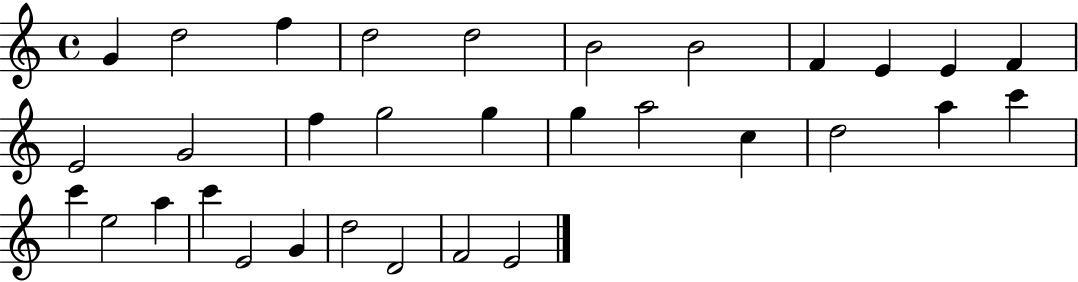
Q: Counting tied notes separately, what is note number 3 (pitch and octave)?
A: F5